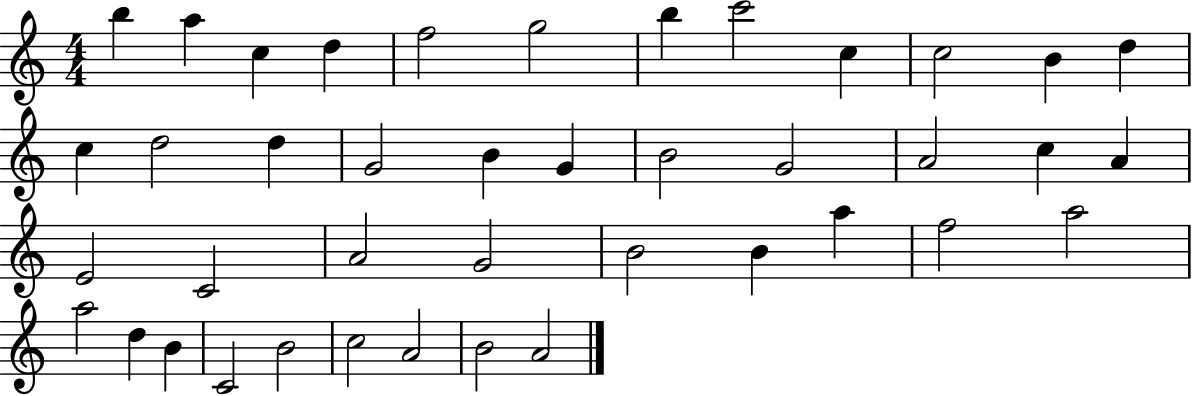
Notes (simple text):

B5/q A5/q C5/q D5/q F5/h G5/h B5/q C6/h C5/q C5/h B4/q D5/q C5/q D5/h D5/q G4/h B4/q G4/q B4/h G4/h A4/h C5/q A4/q E4/h C4/h A4/h G4/h B4/h B4/q A5/q F5/h A5/h A5/h D5/q B4/q C4/h B4/h C5/h A4/h B4/h A4/h